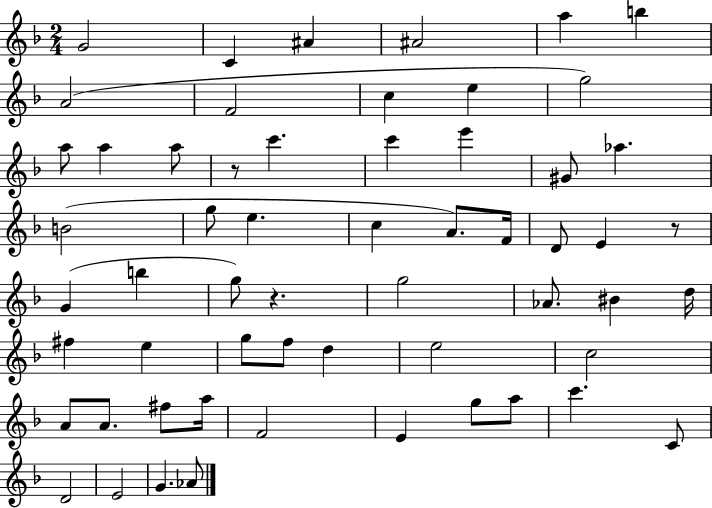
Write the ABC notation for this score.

X:1
T:
M:2/4
L:1/8
K:F
G4 | C2 ^A2 | ^A4 | a2 =b2 |
(A4 | F4 | c2 e2 | g4) |
a a2 a | z c'3 | c'2 e'2 | ^G _a3 |
(=B4 | g e3 | c2 A3/2) F/2 | D E2 z |
(G2 =b2 | g) z3 | g4 | _A3/2 ^B2 d/2 |
^f2 e2 | g f d2 | e4 | c4 |
A A3/2 ^f a/2 | F4 | E2 g a | c'3 C |
D4 | E4 | G3 _A |]